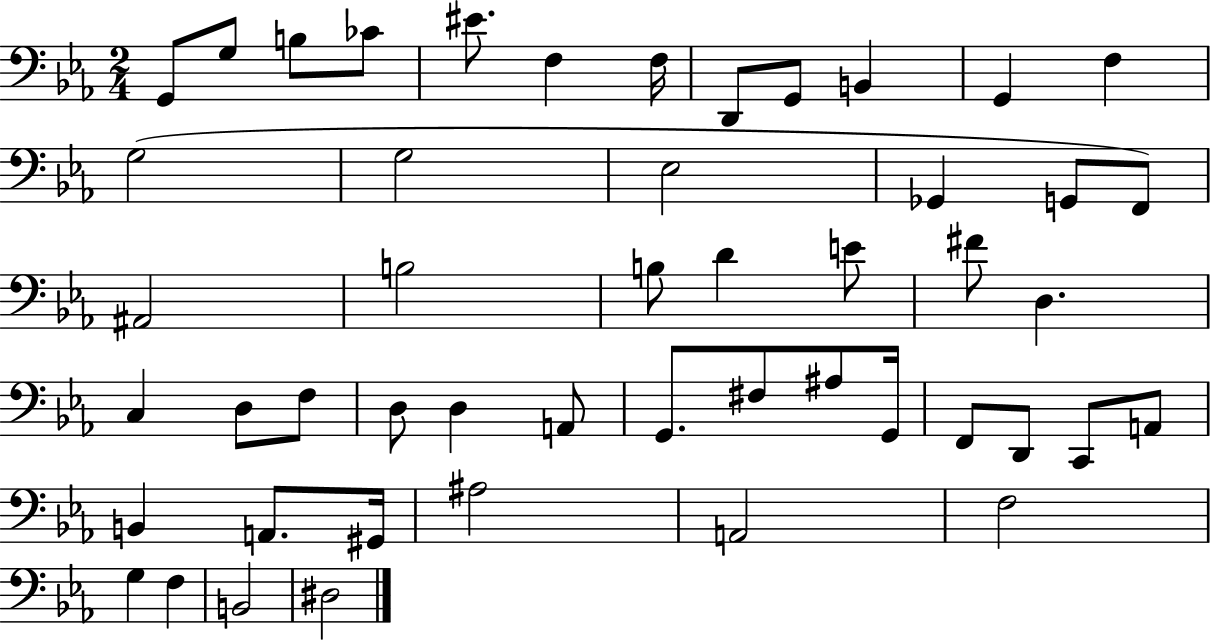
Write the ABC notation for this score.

X:1
T:
M:2/4
L:1/8
K:Eb clef=bass
G,, G, =B, _C | ^E3/2 F,2 F,/2 | D,, G,, =B,,2 | G,,2 F,2 |
(G,4 | G,4 | E,4 | _G,,2 =G,, F,,) |
^A,,4 | =B,4 | =B, D2 =E | ^F D,3 |
C,2 D, F, | D, D,2 =A,, | G,,3/2 ^F, ^A, G,,/2 | F,, D,, C,, =A,, |
=B,,2 =A,,3/2 ^G,,/2 | ^A,4 | =A,,4 | F,4 |
G,2 F,2 | =B,,4 | ^D,4 |]